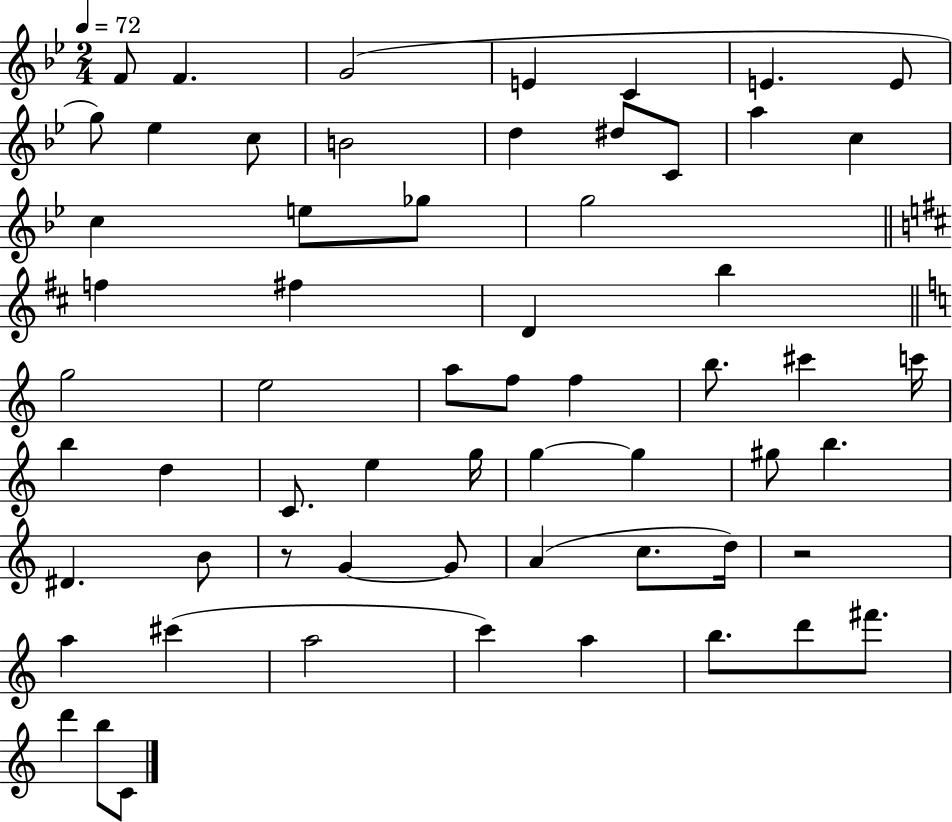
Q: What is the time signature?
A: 2/4